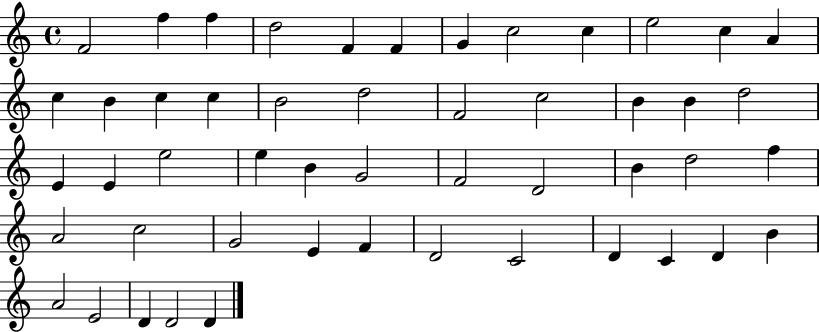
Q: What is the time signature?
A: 4/4